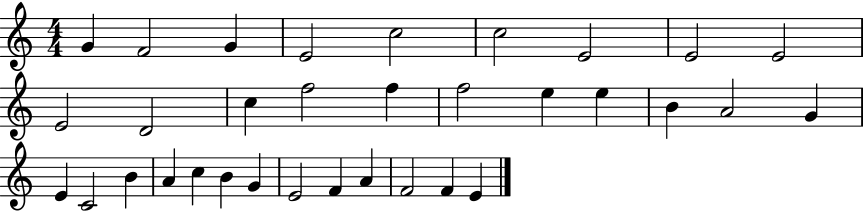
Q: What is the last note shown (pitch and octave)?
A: E4